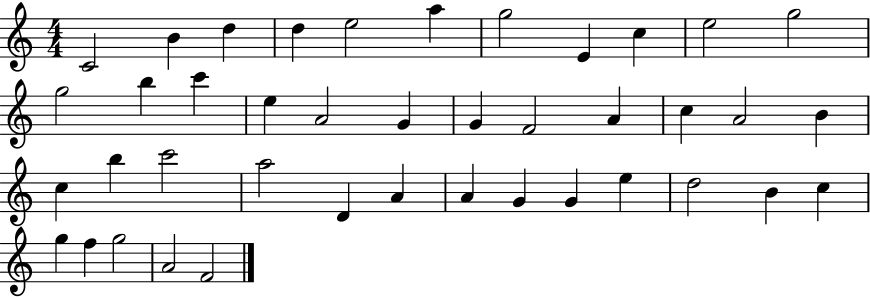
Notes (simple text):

C4/h B4/q D5/q D5/q E5/h A5/q G5/h E4/q C5/q E5/h G5/h G5/h B5/q C6/q E5/q A4/h G4/q G4/q F4/h A4/q C5/q A4/h B4/q C5/q B5/q C6/h A5/h D4/q A4/q A4/q G4/q G4/q E5/q D5/h B4/q C5/q G5/q F5/q G5/h A4/h F4/h